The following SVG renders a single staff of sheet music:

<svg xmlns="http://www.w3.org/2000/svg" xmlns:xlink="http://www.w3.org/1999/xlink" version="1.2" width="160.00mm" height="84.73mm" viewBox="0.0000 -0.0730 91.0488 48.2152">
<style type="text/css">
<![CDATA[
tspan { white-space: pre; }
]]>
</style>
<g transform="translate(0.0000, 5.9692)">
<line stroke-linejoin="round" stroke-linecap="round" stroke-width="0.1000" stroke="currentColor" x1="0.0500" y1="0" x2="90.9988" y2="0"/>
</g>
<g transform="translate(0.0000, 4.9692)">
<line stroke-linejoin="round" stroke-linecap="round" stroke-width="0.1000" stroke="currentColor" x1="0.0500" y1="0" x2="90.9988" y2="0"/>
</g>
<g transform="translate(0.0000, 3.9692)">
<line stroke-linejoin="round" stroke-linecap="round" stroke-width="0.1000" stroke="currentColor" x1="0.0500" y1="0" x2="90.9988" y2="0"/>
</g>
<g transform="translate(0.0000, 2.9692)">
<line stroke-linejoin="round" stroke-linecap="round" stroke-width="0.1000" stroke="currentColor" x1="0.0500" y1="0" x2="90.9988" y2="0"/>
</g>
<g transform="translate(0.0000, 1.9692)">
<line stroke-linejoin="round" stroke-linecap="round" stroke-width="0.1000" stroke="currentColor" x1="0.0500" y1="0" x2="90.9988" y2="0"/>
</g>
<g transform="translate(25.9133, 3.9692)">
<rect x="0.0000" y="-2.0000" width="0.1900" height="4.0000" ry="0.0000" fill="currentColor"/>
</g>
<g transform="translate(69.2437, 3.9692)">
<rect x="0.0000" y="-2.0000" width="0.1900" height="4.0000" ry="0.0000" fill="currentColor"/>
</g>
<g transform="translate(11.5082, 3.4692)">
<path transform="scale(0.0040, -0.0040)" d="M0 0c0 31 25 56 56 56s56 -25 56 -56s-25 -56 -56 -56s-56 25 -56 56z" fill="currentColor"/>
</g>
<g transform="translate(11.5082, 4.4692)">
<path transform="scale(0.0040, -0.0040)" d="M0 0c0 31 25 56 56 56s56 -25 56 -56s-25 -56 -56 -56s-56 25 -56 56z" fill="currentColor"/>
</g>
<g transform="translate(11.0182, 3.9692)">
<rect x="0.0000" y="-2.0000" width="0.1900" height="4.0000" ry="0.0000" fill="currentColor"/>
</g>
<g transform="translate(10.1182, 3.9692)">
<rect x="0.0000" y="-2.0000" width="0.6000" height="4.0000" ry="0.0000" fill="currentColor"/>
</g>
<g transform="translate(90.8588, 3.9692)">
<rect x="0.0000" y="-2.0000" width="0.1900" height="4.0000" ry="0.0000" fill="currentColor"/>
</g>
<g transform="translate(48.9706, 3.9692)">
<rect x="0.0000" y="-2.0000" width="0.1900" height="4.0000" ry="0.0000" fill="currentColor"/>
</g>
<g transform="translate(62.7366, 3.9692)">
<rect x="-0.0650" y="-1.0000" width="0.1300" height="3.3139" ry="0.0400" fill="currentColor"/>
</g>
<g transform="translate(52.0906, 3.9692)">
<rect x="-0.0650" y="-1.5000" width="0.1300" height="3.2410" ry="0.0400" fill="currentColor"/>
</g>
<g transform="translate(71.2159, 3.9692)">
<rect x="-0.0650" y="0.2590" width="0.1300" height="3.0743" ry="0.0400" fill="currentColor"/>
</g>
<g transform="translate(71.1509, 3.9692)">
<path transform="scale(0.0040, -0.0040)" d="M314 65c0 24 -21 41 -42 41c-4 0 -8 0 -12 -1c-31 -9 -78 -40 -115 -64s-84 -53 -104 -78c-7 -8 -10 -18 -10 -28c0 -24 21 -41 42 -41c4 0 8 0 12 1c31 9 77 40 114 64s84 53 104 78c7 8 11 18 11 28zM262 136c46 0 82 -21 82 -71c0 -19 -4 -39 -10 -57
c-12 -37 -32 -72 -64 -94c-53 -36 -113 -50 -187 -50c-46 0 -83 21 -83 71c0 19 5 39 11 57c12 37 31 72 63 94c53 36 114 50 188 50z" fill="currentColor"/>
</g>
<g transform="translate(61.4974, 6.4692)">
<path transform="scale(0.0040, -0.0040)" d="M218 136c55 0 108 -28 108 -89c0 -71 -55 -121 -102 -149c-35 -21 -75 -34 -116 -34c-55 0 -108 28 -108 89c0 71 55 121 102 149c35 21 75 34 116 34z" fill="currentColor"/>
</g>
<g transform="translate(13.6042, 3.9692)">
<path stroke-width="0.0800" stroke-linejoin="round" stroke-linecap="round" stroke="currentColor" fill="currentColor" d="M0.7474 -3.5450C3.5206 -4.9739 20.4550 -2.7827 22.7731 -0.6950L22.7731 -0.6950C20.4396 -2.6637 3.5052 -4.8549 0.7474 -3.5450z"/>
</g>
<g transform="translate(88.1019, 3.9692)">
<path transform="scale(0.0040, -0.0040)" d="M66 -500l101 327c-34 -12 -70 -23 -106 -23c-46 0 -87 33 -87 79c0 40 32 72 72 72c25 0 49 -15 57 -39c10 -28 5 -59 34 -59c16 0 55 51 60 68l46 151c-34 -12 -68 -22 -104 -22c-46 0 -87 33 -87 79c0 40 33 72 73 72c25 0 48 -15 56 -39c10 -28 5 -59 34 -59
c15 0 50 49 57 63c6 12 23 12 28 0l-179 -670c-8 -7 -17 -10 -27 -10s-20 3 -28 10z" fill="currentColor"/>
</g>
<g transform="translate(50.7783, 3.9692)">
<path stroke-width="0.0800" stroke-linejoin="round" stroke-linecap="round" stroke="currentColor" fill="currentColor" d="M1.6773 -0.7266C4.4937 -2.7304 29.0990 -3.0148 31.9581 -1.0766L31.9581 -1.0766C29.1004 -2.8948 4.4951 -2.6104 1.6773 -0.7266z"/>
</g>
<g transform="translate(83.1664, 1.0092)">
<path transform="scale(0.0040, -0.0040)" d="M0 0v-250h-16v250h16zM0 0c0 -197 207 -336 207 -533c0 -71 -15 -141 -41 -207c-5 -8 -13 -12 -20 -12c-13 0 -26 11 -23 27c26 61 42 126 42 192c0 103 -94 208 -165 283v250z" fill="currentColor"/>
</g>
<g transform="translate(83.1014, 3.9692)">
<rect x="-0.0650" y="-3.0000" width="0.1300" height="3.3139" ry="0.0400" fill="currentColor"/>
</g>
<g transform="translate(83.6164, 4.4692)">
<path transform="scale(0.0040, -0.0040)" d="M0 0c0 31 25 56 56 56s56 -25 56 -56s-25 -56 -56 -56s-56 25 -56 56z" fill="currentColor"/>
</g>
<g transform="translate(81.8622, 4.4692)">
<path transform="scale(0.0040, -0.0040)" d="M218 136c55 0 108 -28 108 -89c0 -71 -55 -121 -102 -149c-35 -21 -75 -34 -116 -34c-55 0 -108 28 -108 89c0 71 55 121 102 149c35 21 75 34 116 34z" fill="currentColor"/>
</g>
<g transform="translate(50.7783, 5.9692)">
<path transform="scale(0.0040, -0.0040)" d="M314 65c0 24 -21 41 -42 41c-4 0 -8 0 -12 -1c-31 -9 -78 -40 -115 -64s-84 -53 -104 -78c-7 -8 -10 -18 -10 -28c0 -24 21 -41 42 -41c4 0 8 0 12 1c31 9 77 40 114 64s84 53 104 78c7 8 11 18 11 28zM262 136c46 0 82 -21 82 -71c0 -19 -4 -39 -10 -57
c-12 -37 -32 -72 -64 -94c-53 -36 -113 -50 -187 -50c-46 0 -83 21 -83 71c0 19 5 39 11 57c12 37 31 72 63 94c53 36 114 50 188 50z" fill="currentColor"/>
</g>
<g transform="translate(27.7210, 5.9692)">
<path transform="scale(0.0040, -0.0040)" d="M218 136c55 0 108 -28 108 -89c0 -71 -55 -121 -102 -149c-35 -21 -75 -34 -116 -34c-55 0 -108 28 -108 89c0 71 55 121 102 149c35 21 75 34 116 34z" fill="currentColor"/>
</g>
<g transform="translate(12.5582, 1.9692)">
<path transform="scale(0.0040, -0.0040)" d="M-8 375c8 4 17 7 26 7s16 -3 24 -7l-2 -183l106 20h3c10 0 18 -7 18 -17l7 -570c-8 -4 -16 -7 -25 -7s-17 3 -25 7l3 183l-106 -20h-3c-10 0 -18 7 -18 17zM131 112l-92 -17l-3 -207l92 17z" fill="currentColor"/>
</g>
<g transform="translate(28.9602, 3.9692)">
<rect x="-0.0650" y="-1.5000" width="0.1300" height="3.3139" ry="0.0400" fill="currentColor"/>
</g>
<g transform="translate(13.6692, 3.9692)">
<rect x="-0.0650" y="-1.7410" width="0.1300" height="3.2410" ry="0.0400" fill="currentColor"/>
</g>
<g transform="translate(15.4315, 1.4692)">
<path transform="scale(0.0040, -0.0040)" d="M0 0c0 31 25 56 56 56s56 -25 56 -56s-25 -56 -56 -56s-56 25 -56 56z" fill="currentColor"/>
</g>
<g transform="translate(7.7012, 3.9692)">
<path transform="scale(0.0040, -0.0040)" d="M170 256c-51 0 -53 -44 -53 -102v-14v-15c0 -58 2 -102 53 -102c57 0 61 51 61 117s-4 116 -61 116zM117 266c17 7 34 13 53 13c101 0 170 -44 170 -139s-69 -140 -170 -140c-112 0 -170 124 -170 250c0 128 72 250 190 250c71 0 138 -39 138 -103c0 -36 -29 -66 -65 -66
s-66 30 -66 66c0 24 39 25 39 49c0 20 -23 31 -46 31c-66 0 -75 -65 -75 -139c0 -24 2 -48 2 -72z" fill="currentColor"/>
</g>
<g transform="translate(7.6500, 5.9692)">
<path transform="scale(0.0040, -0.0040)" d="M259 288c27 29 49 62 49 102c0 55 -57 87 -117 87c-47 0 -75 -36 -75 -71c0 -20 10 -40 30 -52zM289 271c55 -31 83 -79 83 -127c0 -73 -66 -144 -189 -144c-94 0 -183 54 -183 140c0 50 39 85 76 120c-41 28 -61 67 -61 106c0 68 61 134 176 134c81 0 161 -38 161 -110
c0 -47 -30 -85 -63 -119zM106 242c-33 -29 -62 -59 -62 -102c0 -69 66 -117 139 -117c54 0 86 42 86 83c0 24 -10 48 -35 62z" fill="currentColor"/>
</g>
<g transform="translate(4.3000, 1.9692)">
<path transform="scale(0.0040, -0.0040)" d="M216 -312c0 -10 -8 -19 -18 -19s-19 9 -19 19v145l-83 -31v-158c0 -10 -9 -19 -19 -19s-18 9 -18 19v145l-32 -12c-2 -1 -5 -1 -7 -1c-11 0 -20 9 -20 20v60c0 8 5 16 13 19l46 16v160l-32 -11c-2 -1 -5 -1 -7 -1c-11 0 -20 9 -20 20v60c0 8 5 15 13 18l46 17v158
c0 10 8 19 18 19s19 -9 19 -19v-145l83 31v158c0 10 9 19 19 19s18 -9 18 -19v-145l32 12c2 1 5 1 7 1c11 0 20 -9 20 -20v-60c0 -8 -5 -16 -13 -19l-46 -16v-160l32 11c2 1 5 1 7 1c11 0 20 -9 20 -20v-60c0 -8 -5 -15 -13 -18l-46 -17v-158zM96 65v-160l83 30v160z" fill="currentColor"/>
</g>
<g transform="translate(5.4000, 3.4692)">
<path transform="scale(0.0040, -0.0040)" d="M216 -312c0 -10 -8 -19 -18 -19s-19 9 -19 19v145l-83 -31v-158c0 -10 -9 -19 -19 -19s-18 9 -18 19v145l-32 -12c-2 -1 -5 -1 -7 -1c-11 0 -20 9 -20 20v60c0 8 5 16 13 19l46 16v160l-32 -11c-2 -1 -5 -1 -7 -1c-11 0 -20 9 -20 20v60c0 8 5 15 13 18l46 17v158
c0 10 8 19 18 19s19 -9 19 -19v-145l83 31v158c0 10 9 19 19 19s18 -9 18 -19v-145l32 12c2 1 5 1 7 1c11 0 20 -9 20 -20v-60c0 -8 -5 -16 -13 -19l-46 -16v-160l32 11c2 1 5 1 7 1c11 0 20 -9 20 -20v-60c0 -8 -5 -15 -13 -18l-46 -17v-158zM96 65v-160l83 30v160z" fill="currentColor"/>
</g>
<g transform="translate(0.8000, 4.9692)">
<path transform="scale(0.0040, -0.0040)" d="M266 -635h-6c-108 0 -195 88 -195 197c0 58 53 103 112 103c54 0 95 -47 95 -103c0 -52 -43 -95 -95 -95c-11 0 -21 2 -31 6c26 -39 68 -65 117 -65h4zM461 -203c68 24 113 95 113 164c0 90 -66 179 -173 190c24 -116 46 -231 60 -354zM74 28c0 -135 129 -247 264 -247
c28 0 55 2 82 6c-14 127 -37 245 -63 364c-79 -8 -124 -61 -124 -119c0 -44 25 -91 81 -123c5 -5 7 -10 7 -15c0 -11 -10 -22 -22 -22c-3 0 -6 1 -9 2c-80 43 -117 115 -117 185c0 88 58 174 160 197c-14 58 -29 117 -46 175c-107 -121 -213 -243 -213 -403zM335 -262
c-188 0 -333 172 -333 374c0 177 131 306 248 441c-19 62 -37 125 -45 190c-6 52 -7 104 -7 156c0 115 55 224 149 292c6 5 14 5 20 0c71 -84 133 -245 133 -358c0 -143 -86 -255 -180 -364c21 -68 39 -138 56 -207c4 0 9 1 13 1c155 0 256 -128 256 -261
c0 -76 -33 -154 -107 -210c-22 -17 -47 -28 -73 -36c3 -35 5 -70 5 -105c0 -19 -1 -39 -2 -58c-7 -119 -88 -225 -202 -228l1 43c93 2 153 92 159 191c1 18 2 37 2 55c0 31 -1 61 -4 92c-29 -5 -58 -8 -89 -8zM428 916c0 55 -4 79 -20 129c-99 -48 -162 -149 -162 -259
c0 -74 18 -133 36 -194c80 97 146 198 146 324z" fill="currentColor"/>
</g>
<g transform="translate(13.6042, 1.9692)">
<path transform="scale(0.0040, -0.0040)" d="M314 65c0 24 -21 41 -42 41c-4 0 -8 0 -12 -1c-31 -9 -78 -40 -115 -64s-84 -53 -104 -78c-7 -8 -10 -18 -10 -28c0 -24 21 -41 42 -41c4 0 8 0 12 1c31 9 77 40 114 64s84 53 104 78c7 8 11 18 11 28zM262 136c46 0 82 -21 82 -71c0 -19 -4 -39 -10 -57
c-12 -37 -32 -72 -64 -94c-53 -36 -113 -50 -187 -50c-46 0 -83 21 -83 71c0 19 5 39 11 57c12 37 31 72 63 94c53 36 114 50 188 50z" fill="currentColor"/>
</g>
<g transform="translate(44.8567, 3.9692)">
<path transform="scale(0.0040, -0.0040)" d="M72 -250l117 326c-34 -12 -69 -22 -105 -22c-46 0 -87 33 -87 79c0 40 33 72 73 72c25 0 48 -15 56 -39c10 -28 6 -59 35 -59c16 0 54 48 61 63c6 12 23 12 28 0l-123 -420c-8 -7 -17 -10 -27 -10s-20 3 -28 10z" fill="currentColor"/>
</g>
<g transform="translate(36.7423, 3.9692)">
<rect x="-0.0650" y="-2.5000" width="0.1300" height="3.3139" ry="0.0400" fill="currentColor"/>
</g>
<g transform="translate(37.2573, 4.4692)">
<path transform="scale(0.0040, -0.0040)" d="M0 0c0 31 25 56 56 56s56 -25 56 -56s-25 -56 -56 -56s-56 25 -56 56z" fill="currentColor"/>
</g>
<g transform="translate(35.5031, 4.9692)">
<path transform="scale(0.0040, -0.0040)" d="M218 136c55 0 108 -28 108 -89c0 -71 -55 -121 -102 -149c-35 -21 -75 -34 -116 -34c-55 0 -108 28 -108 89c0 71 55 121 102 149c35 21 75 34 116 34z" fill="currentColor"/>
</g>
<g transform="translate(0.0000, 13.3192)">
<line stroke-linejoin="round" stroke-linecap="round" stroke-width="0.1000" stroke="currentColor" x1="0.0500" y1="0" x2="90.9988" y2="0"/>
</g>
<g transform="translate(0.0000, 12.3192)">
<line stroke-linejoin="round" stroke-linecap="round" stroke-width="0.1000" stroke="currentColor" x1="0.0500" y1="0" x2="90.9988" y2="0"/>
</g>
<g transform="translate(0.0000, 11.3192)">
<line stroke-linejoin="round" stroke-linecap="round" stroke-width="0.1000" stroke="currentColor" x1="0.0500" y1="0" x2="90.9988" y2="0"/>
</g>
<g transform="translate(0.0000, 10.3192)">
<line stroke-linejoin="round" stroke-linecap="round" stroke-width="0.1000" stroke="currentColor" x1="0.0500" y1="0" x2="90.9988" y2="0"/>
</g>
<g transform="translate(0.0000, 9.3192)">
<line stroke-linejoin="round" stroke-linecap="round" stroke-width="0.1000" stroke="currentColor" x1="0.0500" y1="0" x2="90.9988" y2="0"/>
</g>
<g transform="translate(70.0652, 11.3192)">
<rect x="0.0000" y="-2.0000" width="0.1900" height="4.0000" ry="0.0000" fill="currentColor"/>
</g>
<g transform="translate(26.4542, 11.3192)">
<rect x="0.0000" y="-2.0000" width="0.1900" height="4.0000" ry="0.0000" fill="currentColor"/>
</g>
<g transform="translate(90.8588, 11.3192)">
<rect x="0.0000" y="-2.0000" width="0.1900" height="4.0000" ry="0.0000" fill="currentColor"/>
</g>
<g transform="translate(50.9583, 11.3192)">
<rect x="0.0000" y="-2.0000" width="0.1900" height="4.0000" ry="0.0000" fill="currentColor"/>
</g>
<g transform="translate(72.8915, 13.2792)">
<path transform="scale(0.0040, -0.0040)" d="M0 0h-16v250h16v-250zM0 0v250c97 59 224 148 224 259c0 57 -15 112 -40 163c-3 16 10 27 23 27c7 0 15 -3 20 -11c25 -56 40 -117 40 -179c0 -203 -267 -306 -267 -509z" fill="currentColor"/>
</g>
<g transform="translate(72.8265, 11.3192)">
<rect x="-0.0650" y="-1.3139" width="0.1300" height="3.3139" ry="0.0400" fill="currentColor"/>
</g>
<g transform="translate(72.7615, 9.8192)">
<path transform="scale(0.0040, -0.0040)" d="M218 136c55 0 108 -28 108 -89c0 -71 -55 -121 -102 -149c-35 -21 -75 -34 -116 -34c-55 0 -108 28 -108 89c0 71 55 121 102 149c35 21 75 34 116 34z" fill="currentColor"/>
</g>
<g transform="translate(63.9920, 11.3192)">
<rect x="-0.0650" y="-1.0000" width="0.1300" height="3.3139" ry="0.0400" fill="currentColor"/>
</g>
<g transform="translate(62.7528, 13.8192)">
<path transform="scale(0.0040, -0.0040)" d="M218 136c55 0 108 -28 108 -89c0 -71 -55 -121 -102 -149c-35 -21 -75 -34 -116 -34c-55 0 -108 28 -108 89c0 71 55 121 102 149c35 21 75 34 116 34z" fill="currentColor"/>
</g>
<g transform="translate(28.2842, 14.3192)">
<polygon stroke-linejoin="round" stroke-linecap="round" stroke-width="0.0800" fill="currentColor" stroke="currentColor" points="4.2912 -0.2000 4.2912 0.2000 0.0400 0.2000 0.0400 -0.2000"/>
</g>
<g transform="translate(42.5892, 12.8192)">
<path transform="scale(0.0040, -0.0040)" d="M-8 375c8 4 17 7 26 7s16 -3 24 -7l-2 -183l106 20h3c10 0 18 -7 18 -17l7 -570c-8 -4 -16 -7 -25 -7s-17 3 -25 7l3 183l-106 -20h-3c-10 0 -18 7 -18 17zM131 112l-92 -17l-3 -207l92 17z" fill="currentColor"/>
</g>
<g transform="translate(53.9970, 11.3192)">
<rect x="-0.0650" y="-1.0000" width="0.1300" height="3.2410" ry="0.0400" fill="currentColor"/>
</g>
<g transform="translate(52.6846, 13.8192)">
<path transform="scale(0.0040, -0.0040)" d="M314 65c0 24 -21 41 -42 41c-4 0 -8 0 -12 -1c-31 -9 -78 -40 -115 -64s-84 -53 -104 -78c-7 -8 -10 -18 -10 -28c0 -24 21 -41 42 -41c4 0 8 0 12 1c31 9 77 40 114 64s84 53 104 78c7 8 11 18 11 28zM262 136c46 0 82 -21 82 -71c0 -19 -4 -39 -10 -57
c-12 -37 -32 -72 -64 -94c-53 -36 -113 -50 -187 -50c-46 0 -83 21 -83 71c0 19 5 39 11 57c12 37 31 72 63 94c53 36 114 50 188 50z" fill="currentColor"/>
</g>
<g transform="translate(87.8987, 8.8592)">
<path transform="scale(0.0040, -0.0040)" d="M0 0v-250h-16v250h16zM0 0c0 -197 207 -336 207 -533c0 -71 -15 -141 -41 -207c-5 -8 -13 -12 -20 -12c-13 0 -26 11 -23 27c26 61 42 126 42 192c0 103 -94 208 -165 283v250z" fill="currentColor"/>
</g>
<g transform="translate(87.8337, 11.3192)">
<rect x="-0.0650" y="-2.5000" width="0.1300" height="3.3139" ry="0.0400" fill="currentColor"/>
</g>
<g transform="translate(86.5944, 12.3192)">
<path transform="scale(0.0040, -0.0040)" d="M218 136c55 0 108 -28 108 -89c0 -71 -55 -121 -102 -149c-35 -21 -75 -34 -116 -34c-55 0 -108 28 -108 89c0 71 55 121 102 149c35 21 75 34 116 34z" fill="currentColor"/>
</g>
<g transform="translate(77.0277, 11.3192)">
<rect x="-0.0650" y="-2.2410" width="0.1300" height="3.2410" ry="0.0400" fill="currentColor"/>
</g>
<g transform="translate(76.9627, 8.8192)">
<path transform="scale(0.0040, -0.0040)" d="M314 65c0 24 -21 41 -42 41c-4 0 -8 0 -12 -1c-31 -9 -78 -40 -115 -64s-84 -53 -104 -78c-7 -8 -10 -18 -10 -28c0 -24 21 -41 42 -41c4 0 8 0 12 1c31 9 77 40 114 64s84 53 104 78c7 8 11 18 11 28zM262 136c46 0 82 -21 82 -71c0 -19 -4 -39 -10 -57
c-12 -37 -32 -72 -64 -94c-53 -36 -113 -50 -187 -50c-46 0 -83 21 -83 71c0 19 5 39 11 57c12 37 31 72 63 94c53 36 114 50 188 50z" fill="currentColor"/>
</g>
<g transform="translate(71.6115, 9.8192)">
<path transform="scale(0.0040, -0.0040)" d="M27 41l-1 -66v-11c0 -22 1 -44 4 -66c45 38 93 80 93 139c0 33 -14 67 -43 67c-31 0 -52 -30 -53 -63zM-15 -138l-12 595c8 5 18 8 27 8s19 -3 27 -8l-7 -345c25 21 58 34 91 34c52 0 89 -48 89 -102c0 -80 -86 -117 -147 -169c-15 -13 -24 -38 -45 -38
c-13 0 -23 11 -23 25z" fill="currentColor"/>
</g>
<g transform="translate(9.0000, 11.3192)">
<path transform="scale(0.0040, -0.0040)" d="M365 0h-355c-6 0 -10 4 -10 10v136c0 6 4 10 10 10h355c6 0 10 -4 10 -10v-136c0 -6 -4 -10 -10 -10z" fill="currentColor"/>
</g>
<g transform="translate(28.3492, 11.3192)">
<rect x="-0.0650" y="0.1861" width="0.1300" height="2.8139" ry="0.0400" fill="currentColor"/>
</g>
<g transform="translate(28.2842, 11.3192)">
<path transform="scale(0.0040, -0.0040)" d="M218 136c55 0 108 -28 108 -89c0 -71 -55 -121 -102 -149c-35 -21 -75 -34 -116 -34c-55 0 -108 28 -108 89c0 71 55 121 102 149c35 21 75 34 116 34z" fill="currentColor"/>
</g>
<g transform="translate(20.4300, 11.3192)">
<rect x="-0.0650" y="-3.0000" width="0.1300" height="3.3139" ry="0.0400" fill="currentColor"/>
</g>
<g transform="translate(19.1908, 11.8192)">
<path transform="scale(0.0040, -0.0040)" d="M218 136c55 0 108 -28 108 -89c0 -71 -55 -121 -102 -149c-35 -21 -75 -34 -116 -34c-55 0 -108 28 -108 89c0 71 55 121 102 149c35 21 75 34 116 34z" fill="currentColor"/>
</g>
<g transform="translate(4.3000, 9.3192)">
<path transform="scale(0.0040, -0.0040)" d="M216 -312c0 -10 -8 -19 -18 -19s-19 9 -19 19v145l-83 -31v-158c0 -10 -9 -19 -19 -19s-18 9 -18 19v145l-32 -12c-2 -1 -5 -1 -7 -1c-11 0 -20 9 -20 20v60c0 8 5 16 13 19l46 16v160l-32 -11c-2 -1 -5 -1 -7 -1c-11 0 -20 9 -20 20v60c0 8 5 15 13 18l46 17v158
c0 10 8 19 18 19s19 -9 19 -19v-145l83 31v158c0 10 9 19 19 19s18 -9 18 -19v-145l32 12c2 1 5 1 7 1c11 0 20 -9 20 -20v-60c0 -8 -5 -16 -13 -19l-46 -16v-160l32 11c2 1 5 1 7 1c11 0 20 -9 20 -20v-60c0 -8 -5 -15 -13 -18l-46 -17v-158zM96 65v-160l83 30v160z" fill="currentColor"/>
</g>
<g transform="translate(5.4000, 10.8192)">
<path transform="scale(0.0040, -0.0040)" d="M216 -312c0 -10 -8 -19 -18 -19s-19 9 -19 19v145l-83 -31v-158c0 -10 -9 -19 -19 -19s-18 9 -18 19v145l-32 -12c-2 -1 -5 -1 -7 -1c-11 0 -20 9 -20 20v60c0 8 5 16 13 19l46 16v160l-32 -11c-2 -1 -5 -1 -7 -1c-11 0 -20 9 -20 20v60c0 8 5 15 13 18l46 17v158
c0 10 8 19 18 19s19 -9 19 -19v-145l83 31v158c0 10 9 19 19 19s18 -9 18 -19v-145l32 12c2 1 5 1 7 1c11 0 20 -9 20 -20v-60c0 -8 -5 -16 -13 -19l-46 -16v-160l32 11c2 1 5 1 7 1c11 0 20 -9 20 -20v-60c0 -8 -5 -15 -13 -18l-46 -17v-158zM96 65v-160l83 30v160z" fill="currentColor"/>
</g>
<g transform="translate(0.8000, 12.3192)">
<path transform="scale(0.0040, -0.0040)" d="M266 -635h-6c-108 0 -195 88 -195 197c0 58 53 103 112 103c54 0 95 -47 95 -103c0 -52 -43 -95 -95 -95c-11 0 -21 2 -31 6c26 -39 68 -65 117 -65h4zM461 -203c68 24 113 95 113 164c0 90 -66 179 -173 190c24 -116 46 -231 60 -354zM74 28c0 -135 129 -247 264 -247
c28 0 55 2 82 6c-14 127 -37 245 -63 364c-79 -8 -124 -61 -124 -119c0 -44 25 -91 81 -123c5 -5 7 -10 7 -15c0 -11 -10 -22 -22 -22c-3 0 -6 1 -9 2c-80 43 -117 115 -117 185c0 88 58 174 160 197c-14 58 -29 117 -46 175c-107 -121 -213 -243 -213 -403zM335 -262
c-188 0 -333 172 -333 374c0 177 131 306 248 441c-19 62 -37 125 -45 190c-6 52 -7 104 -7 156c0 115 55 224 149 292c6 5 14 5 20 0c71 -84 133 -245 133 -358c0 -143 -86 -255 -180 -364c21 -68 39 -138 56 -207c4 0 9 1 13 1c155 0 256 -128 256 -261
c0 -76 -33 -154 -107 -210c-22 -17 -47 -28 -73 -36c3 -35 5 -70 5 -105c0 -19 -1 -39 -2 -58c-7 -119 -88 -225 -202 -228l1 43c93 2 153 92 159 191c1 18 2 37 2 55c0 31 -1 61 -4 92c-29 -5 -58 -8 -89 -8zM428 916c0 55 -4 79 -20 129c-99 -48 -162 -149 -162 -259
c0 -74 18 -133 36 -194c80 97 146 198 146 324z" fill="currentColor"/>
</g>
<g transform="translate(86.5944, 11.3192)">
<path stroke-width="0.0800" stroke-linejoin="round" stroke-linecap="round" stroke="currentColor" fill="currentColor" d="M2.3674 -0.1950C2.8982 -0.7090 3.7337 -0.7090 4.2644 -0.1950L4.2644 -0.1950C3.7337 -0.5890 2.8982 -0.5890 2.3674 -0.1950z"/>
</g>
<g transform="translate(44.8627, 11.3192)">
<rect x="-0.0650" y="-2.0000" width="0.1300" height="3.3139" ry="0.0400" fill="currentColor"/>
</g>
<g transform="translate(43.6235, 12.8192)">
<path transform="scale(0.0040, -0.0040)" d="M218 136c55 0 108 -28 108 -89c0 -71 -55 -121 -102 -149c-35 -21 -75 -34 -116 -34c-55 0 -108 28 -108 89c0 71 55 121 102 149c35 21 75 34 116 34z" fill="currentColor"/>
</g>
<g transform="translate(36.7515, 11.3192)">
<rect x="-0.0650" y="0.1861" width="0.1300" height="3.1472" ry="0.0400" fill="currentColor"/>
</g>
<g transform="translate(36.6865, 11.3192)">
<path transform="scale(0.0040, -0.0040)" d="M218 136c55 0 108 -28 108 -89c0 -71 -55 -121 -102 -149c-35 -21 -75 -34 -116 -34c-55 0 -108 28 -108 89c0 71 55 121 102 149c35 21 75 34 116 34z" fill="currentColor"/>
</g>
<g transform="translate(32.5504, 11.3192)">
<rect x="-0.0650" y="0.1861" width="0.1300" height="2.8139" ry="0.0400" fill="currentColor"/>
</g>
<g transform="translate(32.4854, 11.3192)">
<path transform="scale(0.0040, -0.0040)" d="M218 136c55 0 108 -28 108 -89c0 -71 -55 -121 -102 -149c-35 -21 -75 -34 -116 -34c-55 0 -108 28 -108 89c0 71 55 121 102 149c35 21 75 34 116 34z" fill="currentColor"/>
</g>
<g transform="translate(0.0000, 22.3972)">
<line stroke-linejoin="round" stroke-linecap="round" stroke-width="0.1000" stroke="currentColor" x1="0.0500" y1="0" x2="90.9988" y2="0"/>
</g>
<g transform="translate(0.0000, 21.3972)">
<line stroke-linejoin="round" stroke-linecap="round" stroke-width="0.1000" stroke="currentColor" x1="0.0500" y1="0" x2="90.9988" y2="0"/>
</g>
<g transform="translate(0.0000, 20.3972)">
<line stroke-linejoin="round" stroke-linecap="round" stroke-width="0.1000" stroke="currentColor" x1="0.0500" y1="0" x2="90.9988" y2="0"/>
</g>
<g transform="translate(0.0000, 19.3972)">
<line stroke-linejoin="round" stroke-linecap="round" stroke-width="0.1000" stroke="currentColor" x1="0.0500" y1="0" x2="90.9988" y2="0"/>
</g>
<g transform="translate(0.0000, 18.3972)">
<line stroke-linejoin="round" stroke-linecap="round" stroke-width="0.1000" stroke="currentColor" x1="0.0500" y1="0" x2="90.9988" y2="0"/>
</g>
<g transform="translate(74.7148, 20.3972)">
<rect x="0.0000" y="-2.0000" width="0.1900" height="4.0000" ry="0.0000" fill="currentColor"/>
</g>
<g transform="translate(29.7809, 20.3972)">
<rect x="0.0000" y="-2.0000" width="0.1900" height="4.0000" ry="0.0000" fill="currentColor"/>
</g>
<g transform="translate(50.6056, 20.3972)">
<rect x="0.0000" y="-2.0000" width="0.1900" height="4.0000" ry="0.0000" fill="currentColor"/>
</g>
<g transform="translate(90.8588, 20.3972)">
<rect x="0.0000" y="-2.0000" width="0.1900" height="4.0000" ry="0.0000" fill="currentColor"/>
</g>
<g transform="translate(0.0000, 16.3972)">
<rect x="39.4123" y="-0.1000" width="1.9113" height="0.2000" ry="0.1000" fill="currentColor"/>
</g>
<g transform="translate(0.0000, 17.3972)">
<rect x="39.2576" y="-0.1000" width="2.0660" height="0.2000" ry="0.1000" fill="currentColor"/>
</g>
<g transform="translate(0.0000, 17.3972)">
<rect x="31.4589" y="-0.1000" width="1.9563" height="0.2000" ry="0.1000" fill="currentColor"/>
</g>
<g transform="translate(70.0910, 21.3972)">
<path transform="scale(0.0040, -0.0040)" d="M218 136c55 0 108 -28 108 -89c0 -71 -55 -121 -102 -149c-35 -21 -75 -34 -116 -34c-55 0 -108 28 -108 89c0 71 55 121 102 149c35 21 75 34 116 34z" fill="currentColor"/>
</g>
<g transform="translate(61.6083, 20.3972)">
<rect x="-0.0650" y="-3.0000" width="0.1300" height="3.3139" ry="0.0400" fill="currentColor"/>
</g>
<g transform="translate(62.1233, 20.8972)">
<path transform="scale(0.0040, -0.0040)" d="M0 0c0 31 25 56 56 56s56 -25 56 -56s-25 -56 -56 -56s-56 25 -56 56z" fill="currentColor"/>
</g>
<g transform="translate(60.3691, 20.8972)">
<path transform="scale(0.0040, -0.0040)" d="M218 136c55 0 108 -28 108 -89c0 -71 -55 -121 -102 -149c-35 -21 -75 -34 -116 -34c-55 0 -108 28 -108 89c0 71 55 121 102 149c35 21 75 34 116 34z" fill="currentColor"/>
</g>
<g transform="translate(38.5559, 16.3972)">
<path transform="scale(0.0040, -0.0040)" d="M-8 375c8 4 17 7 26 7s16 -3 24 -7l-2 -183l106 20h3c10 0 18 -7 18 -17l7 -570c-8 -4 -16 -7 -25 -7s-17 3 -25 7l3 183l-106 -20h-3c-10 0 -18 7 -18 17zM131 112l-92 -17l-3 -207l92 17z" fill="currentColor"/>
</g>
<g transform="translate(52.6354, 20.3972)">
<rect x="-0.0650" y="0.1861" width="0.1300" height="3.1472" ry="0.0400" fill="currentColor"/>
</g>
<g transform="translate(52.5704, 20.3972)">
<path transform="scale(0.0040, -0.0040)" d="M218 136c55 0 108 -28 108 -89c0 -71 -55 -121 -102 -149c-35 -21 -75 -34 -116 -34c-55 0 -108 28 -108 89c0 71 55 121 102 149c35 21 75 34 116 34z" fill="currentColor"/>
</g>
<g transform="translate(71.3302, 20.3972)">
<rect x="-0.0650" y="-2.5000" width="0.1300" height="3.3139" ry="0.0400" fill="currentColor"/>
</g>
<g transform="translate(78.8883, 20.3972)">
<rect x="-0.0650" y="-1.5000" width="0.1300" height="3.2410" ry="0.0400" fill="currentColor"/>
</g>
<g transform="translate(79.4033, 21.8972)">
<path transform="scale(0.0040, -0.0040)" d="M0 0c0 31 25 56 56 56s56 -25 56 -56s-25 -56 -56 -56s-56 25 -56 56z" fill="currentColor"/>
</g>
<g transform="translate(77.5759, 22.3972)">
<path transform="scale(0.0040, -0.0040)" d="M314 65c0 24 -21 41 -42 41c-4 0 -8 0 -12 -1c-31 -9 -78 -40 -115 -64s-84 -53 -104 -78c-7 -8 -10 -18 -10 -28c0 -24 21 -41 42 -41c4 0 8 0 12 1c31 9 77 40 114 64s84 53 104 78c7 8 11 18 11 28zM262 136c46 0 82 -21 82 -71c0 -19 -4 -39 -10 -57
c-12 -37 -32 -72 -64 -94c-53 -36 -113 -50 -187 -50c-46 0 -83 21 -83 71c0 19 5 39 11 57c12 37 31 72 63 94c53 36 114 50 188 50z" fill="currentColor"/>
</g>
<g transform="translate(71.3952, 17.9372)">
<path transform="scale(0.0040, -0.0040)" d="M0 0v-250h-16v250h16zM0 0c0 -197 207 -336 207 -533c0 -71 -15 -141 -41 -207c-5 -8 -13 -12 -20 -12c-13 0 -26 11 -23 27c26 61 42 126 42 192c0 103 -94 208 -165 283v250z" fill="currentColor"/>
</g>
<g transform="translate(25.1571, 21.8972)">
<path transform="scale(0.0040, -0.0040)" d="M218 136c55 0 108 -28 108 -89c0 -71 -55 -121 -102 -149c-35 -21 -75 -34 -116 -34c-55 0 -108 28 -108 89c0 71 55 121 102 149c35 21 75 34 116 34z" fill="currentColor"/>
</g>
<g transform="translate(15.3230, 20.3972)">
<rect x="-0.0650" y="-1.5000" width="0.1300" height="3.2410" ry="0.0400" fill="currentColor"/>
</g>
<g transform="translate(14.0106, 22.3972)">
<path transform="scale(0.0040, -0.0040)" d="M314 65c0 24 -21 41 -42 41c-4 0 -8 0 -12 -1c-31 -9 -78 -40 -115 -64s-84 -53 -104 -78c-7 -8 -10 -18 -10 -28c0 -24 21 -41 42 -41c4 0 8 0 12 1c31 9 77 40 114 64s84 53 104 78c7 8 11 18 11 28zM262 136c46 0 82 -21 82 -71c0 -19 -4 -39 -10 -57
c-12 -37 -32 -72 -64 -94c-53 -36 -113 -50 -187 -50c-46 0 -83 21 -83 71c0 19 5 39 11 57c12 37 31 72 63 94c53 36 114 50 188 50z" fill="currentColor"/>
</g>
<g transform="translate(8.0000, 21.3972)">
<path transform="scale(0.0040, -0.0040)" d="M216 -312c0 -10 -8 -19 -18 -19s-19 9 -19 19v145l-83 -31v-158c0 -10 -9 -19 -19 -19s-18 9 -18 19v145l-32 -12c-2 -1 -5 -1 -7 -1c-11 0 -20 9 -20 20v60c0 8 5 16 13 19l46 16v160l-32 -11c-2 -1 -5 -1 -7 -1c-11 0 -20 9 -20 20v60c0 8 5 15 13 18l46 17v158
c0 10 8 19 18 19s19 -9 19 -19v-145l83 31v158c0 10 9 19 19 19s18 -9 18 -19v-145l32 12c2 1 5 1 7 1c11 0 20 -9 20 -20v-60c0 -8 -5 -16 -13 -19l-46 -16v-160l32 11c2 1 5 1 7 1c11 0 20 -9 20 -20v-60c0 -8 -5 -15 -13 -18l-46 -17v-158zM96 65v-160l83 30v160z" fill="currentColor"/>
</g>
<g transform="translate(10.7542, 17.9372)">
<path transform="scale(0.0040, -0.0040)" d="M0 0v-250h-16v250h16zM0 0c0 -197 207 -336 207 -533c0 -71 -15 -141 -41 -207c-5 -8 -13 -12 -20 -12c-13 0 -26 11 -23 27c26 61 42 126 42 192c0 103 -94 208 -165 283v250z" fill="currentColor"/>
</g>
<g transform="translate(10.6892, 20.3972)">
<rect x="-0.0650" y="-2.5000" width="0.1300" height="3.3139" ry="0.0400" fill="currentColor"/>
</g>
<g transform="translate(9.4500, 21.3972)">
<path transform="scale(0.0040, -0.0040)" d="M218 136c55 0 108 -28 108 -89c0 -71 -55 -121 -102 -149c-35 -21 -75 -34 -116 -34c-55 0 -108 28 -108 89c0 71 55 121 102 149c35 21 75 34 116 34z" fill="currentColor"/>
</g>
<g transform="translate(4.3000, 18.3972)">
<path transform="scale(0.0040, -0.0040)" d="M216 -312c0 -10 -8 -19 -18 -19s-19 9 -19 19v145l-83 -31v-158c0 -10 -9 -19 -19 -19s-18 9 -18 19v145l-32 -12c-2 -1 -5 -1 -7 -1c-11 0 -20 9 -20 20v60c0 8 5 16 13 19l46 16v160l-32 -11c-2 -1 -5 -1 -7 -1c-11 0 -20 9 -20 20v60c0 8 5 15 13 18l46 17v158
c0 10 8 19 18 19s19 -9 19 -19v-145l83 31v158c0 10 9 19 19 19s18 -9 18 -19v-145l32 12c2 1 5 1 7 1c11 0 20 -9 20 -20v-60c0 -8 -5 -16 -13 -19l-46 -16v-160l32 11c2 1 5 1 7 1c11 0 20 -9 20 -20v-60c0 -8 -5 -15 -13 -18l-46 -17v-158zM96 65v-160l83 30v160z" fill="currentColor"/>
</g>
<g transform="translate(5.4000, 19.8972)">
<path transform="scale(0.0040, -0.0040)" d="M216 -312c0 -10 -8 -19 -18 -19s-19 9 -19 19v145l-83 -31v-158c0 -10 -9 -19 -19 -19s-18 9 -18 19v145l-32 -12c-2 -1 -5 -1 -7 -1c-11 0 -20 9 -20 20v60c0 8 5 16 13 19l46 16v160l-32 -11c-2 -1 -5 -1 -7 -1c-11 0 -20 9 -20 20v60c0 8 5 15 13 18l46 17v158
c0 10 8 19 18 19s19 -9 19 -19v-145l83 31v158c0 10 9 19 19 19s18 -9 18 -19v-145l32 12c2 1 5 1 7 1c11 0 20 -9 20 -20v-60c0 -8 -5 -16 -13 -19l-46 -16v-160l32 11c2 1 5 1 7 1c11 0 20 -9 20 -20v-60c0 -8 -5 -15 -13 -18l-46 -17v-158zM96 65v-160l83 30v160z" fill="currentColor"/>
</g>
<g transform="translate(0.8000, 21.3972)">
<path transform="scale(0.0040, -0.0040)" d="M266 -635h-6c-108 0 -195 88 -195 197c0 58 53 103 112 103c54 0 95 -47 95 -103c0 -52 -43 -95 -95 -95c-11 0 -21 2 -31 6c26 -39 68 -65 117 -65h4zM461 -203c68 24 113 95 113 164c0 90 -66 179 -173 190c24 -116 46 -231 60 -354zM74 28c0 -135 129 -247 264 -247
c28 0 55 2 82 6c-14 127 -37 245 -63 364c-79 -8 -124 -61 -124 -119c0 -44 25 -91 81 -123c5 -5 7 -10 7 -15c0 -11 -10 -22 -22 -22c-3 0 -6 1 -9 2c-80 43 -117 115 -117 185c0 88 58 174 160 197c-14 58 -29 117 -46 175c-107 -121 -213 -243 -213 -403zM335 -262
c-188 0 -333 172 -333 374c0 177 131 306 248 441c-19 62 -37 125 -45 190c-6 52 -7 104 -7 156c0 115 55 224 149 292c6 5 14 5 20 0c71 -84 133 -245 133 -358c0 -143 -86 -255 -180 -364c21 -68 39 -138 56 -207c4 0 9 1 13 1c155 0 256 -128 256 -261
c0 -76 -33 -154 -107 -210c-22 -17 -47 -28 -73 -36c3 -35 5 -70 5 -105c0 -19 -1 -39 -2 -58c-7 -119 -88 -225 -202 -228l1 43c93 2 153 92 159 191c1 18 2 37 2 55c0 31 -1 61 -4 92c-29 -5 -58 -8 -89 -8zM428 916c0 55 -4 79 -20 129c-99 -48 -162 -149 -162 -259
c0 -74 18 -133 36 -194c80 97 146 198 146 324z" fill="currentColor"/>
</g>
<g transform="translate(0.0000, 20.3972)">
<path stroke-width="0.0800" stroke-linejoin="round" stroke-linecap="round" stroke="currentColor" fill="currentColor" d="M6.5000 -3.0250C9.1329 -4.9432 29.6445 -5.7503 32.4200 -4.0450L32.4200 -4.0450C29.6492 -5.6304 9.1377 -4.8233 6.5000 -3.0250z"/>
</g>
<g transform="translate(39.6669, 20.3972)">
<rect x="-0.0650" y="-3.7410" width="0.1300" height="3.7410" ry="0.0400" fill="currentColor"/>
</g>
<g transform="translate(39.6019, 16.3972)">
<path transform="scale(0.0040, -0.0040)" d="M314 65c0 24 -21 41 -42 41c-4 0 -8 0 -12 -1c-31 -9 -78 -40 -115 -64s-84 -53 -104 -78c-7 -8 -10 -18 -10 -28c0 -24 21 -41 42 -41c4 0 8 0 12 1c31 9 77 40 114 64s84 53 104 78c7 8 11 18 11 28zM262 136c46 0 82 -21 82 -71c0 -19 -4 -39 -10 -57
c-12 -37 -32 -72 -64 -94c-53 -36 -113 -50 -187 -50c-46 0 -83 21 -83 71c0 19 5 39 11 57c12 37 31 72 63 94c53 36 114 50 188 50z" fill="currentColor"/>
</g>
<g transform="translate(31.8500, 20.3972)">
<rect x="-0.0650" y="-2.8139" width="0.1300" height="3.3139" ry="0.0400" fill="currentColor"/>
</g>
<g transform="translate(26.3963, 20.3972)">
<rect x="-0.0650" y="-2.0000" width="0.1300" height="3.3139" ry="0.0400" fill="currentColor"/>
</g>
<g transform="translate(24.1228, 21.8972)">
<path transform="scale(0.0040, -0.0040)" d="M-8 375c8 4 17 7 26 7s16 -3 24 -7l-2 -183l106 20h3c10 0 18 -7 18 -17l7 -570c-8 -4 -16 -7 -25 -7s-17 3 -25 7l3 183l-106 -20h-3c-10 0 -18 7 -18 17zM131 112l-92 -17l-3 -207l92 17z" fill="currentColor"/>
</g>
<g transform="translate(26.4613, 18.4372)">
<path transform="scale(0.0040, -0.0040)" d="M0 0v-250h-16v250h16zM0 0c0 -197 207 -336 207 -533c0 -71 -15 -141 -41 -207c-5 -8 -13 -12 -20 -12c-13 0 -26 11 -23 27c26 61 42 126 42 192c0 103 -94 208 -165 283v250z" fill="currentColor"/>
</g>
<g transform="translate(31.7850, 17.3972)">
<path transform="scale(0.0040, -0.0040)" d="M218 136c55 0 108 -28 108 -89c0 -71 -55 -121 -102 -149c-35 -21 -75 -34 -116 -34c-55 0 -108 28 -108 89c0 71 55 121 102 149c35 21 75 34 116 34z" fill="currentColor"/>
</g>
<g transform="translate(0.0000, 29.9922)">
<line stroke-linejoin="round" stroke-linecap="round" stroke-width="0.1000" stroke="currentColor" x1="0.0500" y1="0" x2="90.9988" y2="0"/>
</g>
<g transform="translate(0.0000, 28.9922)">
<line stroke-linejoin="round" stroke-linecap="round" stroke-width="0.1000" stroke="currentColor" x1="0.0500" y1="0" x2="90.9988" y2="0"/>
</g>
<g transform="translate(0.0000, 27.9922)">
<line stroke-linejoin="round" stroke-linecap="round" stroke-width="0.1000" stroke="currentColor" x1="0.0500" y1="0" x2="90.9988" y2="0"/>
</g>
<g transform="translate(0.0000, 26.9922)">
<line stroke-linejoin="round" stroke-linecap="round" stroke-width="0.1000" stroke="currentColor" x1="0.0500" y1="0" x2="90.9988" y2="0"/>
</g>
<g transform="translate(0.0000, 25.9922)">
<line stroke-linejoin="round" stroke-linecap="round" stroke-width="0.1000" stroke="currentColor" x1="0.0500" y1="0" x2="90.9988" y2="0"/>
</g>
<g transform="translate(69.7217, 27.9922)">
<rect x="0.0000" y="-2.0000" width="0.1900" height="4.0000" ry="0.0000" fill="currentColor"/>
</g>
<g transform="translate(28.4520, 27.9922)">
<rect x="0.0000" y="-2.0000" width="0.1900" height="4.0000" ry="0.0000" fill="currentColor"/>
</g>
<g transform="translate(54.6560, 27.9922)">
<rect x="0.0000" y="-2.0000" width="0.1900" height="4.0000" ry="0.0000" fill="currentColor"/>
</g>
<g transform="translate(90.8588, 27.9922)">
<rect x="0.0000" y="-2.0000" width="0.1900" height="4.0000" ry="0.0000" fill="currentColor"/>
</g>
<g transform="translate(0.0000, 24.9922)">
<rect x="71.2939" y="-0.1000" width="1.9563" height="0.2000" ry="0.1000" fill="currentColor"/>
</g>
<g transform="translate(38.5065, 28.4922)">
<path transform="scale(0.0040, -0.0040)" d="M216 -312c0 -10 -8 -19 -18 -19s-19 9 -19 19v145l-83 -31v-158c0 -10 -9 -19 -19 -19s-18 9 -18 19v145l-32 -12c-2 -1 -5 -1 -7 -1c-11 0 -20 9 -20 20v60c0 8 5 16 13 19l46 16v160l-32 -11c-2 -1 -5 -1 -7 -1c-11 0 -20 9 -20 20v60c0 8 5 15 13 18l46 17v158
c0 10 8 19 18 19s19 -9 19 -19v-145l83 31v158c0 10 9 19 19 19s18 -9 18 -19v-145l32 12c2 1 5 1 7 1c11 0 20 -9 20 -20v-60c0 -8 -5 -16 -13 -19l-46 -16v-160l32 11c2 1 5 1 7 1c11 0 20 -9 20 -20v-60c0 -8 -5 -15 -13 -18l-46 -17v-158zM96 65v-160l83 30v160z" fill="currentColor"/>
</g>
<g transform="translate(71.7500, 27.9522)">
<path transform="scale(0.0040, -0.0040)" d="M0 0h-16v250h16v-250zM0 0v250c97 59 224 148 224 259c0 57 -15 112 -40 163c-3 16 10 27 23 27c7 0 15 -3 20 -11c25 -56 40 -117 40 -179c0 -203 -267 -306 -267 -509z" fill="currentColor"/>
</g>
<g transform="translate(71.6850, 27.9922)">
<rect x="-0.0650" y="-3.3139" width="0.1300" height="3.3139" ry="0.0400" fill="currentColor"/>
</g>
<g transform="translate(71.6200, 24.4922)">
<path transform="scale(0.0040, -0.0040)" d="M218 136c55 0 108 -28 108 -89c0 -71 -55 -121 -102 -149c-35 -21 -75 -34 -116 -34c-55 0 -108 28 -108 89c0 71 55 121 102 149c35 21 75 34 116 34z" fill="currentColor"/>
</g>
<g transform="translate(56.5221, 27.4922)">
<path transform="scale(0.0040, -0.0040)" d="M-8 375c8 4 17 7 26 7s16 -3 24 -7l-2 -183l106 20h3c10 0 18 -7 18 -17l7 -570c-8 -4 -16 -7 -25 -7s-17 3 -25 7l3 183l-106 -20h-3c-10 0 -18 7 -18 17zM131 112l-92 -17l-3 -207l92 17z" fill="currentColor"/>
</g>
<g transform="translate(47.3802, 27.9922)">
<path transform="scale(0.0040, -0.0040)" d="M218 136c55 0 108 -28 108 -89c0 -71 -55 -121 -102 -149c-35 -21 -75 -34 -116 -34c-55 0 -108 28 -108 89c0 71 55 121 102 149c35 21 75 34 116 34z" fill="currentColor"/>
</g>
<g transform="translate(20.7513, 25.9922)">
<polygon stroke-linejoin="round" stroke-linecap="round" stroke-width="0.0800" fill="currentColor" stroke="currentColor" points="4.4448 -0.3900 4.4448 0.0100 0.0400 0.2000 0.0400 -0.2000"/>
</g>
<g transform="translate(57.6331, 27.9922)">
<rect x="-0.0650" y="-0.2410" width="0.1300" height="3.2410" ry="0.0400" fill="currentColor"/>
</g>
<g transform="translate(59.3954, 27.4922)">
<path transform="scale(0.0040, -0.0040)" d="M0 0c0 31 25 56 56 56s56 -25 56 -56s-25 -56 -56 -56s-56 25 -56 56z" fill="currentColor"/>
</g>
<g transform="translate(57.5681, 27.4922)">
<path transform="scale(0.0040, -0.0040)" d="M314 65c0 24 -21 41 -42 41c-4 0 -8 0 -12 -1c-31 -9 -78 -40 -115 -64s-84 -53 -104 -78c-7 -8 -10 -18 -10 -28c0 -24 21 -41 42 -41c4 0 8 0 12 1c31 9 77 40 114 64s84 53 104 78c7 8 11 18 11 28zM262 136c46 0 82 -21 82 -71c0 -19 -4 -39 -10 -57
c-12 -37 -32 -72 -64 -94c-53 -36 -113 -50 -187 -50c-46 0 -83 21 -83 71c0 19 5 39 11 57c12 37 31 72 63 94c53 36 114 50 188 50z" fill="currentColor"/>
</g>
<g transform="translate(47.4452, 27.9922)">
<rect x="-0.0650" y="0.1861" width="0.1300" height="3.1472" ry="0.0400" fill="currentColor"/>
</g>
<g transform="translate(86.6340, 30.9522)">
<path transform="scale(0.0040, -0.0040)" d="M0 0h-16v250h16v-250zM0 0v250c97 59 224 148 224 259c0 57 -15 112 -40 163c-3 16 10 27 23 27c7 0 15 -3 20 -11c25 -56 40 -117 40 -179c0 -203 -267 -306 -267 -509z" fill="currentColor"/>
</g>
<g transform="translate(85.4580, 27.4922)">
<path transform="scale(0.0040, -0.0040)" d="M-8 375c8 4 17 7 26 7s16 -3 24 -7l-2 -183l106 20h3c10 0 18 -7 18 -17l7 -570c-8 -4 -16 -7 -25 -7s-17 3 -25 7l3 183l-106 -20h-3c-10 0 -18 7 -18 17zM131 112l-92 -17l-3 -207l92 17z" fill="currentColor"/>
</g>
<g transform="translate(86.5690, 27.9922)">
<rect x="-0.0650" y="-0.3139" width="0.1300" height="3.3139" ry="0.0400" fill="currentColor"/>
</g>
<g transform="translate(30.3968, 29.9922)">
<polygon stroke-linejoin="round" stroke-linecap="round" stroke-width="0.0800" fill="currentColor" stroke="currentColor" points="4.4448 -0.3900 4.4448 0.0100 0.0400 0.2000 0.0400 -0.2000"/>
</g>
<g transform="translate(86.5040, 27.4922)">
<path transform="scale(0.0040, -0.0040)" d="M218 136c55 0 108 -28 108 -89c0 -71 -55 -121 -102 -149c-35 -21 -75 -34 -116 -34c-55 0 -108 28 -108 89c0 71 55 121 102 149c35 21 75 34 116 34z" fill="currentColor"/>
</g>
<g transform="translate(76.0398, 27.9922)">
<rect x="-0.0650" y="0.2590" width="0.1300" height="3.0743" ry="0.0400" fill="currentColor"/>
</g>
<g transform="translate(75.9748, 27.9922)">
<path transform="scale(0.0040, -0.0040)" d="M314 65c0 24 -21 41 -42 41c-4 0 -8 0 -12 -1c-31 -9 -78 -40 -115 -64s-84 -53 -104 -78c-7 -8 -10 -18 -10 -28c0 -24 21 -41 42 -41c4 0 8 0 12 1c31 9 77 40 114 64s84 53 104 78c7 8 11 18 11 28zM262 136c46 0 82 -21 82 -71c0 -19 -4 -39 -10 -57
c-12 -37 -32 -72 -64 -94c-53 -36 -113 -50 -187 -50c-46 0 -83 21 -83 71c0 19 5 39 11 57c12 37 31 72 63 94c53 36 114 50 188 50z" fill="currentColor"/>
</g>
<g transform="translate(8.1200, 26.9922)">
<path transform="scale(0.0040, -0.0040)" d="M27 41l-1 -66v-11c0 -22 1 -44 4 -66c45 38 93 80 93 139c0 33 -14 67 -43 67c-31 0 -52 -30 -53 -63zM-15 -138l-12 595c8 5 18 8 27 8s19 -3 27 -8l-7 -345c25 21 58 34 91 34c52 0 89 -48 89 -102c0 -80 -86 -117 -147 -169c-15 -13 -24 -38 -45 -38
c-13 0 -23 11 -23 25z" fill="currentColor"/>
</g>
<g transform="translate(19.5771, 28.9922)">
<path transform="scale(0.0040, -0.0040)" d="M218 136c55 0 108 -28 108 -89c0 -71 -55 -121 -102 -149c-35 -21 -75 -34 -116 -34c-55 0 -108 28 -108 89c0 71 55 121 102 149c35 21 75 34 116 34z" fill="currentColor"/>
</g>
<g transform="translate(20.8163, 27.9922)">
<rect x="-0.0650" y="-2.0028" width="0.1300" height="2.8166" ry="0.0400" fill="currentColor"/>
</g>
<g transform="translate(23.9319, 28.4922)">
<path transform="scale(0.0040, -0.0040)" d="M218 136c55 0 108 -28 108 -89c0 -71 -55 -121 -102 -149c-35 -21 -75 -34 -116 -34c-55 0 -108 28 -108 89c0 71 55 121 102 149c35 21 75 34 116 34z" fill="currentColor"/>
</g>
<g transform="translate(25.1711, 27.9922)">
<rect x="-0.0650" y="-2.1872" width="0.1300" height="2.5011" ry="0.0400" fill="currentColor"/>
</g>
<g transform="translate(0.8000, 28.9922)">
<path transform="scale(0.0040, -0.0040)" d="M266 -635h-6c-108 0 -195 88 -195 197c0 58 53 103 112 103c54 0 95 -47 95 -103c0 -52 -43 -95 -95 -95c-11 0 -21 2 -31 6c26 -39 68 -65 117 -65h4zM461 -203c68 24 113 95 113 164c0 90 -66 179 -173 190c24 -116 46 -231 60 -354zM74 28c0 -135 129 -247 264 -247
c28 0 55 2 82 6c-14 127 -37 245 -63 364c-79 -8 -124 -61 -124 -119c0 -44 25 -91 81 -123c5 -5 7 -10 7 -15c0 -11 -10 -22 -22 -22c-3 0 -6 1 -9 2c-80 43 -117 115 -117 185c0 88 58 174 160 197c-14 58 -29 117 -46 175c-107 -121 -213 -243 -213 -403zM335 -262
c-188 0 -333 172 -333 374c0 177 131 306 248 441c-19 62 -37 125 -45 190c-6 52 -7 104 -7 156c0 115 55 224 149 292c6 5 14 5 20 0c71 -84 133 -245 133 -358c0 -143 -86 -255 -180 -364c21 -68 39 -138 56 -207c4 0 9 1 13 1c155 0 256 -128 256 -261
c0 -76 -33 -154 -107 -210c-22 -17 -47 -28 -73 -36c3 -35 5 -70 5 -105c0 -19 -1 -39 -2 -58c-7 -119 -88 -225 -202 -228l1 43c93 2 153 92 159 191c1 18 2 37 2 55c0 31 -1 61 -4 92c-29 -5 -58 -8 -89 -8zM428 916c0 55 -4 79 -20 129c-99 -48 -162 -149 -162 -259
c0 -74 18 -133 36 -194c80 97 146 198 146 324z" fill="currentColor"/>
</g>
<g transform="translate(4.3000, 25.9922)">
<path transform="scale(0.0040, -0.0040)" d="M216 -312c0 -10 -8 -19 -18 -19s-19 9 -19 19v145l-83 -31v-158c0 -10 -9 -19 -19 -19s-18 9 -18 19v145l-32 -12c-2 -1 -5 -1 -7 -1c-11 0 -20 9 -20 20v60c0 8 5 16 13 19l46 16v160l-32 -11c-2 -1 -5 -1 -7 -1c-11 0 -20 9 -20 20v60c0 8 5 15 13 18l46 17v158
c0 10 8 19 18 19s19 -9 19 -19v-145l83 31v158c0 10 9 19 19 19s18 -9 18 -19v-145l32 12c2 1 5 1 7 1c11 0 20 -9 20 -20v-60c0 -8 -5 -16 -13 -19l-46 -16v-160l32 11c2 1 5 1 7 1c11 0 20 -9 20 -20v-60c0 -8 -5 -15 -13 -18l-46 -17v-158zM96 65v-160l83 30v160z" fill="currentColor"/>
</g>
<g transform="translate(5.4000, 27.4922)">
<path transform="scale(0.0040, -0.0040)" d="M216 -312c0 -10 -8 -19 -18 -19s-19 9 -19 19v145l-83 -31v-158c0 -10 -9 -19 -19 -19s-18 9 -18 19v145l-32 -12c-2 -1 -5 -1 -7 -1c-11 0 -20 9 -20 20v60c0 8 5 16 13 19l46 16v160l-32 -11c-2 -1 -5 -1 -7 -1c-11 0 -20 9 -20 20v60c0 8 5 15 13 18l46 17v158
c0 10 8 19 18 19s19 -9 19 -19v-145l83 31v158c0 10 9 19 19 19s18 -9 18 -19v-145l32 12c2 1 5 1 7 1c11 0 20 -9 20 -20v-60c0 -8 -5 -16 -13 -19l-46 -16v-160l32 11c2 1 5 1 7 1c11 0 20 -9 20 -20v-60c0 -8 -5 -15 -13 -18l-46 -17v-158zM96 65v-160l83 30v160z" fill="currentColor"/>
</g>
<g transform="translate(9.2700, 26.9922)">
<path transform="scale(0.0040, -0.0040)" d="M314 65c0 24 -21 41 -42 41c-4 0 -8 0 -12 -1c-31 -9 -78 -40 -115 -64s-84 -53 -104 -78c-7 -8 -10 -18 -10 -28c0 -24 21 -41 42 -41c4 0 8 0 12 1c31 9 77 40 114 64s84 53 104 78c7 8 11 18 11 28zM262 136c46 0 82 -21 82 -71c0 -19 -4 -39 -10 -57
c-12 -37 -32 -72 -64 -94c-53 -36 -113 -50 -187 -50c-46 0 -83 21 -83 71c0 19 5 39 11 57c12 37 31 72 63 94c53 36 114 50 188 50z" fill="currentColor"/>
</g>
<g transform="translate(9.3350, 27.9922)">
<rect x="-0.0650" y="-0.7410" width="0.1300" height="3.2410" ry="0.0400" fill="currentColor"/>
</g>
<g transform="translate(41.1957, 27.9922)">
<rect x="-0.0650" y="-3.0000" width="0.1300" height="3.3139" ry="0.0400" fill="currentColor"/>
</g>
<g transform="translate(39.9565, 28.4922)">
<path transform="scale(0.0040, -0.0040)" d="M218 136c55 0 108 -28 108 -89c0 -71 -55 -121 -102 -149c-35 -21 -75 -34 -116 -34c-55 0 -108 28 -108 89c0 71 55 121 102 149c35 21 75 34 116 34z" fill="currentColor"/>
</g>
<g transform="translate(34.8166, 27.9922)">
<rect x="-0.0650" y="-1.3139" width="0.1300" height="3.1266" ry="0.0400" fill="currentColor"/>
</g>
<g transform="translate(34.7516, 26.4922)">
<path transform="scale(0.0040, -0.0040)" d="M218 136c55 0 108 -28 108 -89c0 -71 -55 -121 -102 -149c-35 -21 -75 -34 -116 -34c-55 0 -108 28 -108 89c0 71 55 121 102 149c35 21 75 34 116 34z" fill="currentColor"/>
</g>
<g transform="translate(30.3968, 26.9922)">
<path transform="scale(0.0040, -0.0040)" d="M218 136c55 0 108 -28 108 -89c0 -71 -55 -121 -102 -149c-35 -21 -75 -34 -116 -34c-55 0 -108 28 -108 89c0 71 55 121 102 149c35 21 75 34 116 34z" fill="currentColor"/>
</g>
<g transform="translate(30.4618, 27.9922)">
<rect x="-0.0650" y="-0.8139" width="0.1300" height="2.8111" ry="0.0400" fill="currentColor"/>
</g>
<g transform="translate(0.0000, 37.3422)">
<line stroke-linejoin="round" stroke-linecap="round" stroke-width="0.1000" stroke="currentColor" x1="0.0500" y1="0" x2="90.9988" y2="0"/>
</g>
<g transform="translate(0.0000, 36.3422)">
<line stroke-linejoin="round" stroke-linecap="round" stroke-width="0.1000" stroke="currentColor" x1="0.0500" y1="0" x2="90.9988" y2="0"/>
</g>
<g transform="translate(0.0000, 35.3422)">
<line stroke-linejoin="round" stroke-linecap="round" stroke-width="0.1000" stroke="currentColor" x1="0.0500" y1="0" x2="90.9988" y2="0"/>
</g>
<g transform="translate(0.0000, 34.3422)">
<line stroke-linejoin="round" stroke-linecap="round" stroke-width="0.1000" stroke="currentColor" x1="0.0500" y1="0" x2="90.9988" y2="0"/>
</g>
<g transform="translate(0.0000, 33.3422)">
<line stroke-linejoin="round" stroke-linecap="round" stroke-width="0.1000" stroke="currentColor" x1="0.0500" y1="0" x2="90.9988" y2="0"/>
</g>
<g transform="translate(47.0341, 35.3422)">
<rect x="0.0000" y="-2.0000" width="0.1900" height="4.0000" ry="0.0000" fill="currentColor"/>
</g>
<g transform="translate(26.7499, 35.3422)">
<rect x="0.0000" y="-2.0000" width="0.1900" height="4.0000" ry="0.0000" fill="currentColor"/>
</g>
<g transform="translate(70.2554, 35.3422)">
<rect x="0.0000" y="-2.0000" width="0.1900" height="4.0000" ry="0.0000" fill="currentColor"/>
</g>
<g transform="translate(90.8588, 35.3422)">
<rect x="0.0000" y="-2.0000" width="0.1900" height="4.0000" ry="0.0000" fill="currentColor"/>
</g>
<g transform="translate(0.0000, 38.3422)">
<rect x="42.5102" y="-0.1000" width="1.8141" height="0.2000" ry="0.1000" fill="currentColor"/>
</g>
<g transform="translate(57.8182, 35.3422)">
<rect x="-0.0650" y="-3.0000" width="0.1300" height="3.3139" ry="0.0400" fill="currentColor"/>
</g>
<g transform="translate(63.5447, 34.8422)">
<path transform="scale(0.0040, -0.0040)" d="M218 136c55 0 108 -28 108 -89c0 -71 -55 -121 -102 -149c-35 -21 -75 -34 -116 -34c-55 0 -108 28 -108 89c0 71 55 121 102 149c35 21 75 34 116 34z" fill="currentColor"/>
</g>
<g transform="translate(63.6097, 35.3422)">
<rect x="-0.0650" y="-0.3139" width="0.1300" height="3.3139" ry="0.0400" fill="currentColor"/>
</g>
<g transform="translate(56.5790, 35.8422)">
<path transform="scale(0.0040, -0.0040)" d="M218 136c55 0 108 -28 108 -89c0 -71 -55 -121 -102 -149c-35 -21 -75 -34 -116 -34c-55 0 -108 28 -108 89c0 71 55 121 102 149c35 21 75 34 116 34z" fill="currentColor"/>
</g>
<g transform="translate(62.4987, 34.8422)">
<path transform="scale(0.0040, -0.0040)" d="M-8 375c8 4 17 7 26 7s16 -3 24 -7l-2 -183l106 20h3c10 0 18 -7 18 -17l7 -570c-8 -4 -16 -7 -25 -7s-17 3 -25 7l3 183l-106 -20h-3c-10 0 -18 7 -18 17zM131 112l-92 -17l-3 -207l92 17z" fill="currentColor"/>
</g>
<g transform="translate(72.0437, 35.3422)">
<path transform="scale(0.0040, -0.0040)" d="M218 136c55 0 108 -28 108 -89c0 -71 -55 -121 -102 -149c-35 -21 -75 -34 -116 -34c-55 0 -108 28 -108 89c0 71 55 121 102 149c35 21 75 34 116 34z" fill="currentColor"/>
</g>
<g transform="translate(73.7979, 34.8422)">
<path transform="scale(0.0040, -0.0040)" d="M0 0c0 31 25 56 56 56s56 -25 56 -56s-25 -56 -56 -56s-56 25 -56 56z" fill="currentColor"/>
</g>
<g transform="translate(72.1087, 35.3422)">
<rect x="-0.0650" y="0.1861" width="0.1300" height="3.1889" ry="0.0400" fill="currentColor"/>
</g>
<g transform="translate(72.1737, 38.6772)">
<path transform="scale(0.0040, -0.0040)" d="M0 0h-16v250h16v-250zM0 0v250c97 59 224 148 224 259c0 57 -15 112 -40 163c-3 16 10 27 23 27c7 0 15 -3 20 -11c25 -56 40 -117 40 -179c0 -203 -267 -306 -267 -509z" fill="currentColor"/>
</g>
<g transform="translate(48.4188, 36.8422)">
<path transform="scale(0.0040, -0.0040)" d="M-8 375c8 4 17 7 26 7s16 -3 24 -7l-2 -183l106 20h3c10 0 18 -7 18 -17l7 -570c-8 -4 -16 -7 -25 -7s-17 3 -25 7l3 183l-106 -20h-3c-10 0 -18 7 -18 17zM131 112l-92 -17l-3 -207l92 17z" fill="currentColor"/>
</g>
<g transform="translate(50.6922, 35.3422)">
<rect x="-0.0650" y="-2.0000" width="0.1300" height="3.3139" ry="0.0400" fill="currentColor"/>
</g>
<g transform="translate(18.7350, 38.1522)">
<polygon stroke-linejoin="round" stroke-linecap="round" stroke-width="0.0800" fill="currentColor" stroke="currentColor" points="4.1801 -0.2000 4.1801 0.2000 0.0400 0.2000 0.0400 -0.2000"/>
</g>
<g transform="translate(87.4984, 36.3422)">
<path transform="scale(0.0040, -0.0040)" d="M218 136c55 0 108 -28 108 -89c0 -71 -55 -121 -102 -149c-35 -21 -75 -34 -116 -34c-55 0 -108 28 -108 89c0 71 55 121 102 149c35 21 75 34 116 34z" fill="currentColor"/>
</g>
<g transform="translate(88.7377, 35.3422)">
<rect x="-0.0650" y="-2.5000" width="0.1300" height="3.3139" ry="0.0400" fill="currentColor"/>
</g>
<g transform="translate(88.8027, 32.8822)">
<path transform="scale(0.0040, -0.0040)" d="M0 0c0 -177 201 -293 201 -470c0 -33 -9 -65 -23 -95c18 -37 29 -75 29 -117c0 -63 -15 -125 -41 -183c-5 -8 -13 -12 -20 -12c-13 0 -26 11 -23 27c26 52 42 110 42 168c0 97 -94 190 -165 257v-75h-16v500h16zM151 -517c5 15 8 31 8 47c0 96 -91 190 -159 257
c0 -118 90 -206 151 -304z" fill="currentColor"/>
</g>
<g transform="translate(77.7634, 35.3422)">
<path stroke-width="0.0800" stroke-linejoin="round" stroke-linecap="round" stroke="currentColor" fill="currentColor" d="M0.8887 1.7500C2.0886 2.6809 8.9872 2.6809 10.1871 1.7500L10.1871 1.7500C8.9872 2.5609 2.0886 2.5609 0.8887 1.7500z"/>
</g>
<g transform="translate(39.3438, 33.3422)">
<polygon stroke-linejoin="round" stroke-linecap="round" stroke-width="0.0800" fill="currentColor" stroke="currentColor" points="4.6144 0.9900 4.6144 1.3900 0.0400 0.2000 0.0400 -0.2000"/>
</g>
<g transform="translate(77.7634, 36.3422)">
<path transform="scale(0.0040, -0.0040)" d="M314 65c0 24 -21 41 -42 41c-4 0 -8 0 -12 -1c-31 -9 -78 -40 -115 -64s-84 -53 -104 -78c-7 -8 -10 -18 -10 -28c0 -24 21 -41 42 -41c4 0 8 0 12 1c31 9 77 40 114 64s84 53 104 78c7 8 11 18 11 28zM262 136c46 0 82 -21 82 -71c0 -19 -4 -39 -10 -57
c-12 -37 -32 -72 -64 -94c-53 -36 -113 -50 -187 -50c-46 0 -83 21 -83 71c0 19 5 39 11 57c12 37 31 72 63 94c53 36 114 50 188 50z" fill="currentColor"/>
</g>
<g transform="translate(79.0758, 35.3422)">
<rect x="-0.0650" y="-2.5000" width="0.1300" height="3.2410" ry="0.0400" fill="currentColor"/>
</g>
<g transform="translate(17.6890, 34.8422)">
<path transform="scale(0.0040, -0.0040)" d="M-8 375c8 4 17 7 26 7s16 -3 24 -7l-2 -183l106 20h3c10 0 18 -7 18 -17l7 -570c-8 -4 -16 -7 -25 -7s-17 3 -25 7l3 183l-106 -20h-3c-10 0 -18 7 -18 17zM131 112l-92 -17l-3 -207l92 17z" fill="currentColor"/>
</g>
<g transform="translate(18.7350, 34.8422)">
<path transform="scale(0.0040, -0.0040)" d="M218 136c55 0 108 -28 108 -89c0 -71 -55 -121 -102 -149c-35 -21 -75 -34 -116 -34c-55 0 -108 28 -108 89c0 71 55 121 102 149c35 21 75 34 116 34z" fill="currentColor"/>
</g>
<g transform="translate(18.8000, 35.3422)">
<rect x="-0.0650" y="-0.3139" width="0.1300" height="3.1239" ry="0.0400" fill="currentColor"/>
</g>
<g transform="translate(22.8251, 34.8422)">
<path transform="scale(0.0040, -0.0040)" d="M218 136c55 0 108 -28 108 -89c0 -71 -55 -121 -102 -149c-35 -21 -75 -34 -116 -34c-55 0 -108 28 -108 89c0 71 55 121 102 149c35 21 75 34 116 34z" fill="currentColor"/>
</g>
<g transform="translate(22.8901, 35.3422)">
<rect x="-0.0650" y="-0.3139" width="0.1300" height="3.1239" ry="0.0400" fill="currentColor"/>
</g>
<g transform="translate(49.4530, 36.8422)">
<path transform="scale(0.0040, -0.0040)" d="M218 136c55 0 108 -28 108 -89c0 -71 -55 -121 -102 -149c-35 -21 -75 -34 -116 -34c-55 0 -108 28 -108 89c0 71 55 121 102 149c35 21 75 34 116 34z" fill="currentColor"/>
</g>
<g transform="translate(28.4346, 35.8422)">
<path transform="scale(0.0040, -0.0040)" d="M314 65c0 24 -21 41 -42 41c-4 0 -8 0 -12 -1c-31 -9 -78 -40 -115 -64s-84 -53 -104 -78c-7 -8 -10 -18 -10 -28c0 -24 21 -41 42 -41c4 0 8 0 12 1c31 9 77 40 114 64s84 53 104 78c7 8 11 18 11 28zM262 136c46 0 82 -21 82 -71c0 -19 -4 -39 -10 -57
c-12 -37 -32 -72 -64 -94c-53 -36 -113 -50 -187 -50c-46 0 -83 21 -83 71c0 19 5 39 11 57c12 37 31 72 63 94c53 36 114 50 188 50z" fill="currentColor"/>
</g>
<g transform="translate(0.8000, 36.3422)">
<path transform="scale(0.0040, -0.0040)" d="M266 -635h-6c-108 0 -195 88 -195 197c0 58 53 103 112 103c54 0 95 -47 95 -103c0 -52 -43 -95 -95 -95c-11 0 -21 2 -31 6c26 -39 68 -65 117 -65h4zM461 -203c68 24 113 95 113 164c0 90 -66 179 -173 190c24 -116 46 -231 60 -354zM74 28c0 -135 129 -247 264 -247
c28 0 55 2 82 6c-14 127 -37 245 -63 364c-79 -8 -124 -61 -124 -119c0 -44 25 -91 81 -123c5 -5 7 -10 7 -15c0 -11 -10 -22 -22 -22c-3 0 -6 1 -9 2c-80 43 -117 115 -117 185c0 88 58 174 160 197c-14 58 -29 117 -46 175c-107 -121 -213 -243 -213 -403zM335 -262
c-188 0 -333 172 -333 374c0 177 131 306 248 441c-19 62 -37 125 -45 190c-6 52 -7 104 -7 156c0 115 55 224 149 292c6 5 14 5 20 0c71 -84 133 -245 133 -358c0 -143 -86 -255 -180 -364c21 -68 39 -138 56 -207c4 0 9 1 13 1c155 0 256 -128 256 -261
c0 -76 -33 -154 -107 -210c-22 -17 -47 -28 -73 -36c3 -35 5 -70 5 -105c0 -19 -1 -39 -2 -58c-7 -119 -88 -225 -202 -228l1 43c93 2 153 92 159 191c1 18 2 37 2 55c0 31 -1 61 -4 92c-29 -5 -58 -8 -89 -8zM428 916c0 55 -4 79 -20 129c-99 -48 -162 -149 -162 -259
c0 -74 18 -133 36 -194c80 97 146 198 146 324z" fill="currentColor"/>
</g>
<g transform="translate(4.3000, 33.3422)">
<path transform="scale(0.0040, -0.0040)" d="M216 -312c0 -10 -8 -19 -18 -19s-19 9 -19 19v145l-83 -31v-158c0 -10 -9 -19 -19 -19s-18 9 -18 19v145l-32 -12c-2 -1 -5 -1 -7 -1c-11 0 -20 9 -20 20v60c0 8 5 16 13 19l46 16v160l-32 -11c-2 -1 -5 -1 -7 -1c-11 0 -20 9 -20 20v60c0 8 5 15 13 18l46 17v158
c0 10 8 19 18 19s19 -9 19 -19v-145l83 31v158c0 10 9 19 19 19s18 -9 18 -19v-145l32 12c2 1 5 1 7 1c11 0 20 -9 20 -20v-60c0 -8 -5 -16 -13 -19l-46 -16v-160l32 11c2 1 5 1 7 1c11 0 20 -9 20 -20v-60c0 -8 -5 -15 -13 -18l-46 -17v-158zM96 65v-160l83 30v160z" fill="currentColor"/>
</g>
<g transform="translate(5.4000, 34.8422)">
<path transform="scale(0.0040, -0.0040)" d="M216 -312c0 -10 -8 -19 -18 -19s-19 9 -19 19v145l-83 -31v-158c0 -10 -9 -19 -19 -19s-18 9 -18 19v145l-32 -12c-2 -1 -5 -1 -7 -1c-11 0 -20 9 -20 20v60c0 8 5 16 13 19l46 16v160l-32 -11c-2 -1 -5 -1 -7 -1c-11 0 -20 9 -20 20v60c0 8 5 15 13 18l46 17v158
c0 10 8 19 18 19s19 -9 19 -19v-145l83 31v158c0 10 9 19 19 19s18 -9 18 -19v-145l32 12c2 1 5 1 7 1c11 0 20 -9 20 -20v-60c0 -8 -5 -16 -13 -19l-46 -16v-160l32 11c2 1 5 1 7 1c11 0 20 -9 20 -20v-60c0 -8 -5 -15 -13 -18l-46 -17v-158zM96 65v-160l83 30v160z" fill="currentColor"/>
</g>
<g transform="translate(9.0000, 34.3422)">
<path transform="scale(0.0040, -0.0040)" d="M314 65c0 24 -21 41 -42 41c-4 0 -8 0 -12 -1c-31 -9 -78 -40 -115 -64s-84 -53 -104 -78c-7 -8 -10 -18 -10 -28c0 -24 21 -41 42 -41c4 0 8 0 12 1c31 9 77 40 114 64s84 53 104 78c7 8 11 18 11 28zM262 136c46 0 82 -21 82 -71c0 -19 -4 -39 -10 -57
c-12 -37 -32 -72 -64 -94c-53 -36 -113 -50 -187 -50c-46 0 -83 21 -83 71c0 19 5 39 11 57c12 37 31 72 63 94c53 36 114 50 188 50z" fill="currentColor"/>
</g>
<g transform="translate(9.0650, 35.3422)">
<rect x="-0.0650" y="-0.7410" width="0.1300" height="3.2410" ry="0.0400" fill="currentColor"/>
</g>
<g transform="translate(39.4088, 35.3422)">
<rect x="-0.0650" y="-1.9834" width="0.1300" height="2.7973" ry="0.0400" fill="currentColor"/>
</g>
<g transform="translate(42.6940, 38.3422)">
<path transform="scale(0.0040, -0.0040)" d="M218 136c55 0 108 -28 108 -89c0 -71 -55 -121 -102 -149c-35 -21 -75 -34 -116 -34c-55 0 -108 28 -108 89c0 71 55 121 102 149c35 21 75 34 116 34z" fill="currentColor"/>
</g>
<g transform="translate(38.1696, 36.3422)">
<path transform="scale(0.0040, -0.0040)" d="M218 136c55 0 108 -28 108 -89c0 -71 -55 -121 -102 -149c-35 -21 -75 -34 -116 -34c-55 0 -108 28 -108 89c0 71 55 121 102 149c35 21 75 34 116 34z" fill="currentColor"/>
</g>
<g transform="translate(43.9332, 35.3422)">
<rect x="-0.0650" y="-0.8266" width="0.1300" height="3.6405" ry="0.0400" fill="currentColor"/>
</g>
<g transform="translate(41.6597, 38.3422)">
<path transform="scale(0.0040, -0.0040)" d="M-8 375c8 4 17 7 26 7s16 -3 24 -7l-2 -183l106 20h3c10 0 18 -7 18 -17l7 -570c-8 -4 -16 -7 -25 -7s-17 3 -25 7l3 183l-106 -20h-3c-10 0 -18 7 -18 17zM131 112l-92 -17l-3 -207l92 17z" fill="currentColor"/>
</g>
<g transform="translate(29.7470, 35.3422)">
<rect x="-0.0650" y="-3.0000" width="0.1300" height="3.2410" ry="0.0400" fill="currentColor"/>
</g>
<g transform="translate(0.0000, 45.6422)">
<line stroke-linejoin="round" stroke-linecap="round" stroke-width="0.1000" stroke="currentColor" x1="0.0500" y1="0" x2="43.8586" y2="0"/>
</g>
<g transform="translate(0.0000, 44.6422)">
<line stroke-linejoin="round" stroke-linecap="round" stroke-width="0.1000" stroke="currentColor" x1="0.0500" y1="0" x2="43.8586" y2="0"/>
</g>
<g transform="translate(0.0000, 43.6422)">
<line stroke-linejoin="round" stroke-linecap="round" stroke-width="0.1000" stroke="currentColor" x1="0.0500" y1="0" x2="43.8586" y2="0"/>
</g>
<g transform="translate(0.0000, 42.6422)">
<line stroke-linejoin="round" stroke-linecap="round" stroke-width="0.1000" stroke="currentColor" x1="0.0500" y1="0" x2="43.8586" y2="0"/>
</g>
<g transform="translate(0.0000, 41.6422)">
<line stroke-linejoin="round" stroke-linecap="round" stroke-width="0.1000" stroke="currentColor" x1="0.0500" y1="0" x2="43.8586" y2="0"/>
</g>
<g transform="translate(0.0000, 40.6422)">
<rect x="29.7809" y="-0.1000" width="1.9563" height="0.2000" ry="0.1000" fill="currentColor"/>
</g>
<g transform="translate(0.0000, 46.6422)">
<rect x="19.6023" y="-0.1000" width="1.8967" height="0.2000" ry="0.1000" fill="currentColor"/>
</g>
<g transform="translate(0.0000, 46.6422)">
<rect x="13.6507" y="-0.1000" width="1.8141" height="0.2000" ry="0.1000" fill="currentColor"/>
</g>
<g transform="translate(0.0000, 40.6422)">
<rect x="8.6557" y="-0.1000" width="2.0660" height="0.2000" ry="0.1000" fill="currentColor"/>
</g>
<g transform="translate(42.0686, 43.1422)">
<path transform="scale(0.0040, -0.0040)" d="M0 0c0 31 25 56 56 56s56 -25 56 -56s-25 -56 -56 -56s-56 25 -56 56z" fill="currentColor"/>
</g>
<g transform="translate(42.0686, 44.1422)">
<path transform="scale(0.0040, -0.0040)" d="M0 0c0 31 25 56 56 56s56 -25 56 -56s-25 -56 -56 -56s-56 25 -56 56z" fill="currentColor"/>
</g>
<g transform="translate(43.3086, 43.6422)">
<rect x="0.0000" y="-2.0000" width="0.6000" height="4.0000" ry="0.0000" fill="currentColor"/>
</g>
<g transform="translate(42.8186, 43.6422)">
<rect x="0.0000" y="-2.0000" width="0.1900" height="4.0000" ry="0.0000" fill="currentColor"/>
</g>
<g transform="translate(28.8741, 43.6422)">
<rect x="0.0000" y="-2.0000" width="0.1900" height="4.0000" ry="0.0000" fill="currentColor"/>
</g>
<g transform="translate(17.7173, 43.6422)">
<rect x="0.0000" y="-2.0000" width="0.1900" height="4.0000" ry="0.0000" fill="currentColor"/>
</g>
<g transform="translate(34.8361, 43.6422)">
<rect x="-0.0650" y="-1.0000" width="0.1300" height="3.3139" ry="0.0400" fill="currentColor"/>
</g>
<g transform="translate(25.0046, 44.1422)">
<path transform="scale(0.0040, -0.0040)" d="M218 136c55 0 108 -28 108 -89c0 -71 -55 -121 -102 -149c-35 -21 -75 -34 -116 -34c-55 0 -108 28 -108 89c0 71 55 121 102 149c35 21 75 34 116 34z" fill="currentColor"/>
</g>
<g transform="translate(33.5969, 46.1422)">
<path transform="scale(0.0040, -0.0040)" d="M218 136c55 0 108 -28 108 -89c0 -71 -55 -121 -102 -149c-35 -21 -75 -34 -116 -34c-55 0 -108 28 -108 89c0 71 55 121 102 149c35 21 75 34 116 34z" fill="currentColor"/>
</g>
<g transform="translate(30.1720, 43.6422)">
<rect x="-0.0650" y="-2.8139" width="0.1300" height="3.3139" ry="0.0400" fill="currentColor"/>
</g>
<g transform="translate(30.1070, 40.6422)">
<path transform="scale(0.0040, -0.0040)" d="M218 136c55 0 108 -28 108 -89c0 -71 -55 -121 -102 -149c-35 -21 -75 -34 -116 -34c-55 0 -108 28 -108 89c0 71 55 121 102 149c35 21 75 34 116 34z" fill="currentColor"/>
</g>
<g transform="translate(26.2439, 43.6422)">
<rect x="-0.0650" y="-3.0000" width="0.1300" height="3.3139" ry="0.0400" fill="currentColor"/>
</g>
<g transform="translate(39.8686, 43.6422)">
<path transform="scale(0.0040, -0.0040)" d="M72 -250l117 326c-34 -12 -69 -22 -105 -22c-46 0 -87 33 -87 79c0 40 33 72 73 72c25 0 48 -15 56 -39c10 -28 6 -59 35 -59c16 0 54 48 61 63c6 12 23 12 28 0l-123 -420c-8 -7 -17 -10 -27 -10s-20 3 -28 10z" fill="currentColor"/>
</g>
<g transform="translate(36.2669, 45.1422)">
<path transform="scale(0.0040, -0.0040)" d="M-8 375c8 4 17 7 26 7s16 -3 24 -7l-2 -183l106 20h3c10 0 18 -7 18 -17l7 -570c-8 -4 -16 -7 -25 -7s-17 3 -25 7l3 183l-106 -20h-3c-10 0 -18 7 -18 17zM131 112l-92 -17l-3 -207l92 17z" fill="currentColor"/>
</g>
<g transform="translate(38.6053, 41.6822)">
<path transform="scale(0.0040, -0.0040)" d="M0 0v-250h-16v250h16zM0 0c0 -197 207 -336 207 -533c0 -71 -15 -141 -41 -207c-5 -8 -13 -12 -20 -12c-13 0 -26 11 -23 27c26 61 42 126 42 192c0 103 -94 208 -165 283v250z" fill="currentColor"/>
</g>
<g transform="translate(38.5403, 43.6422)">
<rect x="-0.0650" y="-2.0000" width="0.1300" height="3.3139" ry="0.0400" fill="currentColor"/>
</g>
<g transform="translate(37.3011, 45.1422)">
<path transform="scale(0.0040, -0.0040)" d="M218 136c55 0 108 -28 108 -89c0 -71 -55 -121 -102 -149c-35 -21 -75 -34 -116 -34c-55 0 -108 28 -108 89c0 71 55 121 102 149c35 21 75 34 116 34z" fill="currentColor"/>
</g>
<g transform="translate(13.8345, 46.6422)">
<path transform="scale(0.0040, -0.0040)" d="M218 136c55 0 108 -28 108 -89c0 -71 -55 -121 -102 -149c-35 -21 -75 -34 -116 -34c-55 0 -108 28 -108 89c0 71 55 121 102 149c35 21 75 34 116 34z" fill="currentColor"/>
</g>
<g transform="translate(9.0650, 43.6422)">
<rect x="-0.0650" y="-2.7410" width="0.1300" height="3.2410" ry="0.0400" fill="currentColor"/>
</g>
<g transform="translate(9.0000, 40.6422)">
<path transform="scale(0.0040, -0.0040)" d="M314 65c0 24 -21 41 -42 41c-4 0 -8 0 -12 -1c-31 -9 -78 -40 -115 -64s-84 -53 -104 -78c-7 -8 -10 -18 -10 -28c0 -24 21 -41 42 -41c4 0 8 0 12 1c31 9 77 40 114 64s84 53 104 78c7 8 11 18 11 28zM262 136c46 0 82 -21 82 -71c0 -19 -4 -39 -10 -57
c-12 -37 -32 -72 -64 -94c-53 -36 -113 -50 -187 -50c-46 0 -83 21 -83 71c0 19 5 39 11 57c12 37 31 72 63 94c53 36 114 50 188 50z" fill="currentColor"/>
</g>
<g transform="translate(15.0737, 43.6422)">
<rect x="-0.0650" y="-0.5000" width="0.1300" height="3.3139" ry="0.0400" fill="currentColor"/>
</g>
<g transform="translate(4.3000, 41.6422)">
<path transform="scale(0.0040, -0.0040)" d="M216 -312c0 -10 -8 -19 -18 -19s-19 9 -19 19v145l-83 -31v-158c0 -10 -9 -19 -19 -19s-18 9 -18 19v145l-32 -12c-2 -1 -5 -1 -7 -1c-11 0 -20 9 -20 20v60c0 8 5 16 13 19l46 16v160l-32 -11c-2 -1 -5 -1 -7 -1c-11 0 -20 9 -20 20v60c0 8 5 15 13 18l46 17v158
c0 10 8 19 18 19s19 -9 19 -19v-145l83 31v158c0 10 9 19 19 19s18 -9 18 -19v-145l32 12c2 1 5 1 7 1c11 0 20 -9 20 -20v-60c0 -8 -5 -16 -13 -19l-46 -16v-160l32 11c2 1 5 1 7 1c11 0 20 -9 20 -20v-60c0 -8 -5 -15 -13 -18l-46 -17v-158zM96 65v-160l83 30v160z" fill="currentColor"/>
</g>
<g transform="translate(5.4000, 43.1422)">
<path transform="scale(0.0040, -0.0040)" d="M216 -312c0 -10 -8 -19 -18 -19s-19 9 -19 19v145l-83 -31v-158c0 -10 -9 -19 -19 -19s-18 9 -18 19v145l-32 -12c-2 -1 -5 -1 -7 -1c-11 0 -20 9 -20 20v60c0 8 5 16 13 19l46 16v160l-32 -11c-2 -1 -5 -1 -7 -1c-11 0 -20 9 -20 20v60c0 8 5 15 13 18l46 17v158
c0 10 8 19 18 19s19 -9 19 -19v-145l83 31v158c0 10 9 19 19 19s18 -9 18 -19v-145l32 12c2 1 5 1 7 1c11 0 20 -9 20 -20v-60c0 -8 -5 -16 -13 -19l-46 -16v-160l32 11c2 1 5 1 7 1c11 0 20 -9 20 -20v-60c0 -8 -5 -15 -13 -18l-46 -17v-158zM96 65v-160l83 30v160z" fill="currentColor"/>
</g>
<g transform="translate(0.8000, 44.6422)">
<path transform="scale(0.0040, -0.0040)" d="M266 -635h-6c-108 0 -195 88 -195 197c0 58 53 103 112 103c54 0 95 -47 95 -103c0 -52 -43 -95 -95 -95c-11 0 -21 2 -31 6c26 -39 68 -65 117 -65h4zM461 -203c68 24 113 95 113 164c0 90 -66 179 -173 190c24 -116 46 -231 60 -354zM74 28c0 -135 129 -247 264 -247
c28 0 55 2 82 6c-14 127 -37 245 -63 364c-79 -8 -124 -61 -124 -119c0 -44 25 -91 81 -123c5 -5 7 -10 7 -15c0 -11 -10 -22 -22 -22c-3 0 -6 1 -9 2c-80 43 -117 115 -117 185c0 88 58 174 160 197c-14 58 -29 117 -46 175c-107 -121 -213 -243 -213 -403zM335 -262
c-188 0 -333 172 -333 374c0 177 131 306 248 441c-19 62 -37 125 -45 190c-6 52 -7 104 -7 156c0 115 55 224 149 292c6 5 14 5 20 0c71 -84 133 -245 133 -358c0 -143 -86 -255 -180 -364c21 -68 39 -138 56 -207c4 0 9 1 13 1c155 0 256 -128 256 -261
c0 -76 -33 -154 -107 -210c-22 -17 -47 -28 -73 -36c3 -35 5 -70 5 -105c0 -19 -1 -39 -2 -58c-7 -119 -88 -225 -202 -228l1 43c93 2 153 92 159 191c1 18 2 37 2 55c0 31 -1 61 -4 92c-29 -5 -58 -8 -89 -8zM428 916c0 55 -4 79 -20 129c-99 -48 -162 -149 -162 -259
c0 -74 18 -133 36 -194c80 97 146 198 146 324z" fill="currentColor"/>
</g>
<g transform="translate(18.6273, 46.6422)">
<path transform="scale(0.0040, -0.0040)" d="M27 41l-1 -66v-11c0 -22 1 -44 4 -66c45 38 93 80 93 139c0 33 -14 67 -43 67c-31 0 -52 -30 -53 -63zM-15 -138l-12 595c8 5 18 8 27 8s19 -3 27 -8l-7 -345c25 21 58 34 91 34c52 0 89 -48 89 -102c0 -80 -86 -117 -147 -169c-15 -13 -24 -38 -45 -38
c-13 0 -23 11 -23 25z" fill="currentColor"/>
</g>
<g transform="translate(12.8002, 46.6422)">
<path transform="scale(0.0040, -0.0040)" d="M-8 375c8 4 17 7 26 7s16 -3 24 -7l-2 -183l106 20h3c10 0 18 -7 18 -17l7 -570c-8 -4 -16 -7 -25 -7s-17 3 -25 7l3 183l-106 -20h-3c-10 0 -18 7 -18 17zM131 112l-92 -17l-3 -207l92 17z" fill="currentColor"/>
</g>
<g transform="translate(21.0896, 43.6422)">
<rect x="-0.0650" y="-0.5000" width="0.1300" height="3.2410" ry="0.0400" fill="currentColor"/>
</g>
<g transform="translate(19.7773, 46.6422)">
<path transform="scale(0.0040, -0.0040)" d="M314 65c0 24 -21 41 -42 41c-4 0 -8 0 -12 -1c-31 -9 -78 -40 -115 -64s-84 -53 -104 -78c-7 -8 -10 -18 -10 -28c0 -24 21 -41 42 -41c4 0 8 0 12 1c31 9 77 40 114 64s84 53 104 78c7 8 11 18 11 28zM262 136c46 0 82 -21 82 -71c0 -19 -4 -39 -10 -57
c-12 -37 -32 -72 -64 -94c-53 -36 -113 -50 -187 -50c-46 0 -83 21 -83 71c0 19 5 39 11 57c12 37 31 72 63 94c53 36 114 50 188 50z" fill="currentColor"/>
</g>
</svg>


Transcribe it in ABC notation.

X:1
T:
M:6/8
L:1/8
K:D
|: (=f6 | E2 G3) z | (E4 D2 | B4 A3/2) z/2 |
z4 A2 | B B B2 =F2 | D4 D2 | _e g4 (G |
^G E4 =F | a2) =c'4 | B2 A3 G | E6 |
_d4 G A | d e ^A2 B2 | =c6 | b B4 =c |
d4 =c =c | A4 G =C | =F2 A2 =c2 | B3/2 G4- G/2 |
a4 =C2 | _C4 A2 | a2 D2 =F z :|